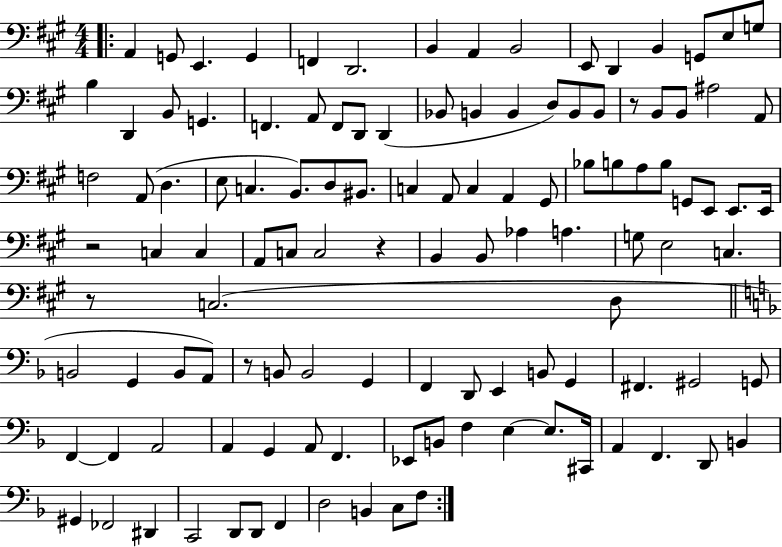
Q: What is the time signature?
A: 4/4